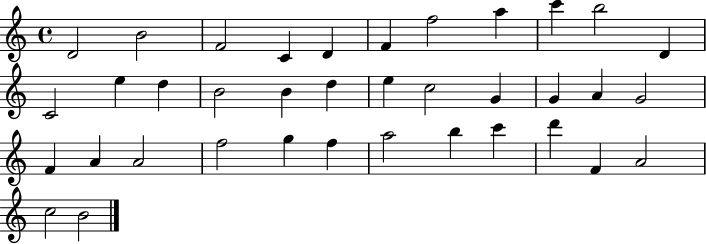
X:1
T:
M:C
L:1/8
K:C
D4 B4 | F4 C2 D2 | F2 f4 a2 | c'2 b4 D2 |
C4 e2 d2 | B4 B2 d2 | e2 c4 G2 | G2 A2 G4 |
F2 A2 A4 | f4 g2 f2 | a4 b2 c'2 | d'2 F2 A4 |
c4 B4 |]